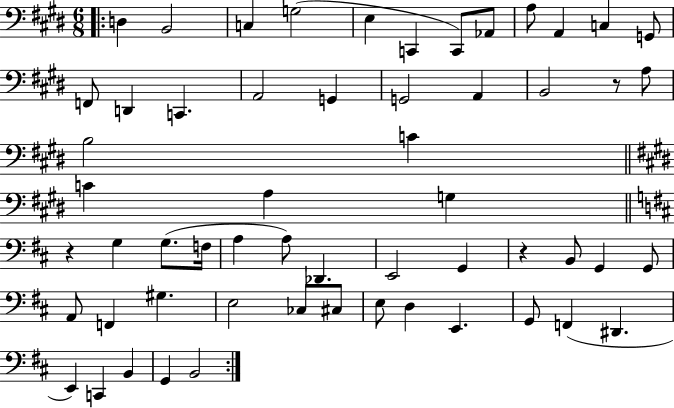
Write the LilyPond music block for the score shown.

{
  \clef bass
  \numericTimeSignature
  \time 6/8
  \key e \major
  \repeat volta 2 { \bar ".|:" d4 b,2 | c4 g2( | e4 c,4 c,8) aes,8 | a8 a,4 c4 g,8 | \break f,8 d,4 c,4. | a,2 g,4 | g,2 a,4 | b,2 r8 a8 | \break b2 c'4 | \bar "||" \break \key e \major c'4 a4 g4 | \bar "||" \break \key d \major r4 g4 g8.( f16 | a4 a8) des,4. | e,2 g,4 | r4 b,8 g,4 g,8 | \break a,8 f,4 gis4. | e2 ces8 cis8 | e8 d4 e,4. | g,8 f,4( dis,4. | \break e,4) c,4 b,4 | g,4 b,2 | }
}